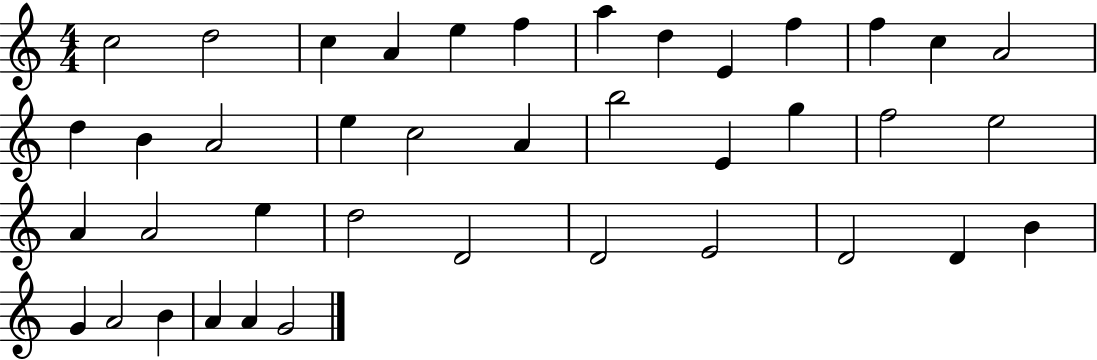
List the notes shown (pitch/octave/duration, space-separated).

C5/h D5/h C5/q A4/q E5/q F5/q A5/q D5/q E4/q F5/q F5/q C5/q A4/h D5/q B4/q A4/h E5/q C5/h A4/q B5/h E4/q G5/q F5/h E5/h A4/q A4/h E5/q D5/h D4/h D4/h E4/h D4/h D4/q B4/q G4/q A4/h B4/q A4/q A4/q G4/h